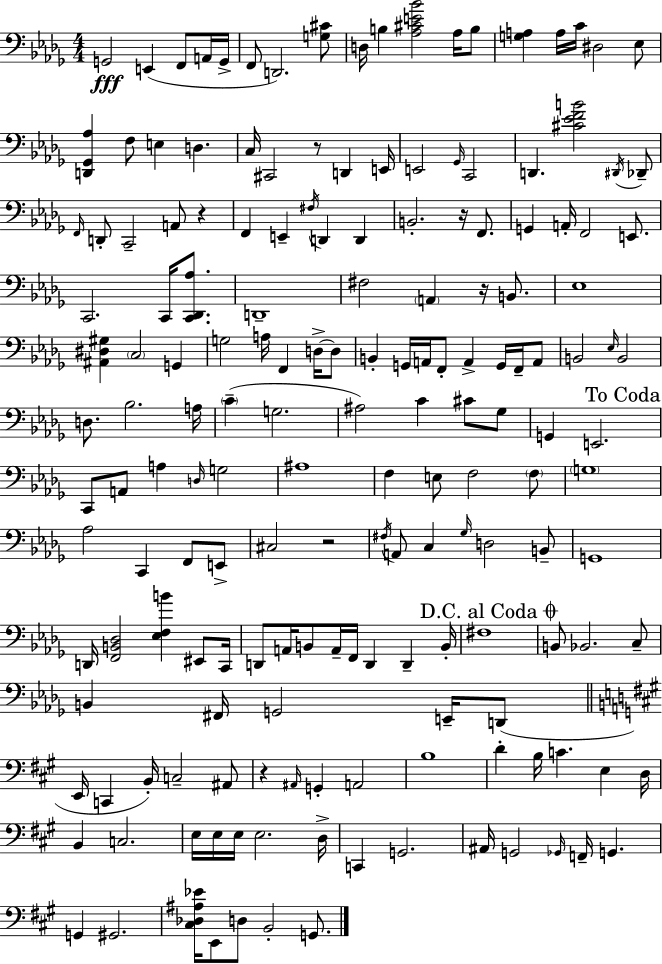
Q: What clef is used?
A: bass